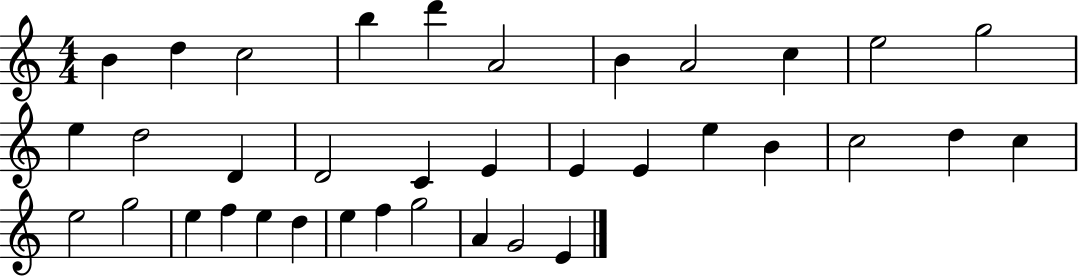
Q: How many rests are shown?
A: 0